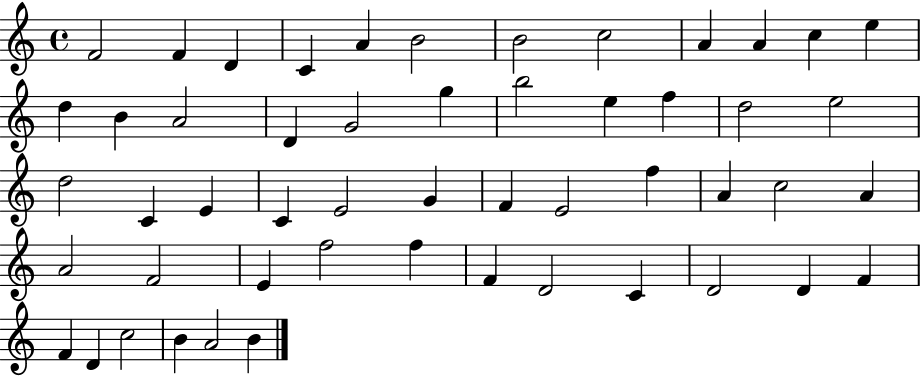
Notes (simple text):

F4/h F4/q D4/q C4/q A4/q B4/h B4/h C5/h A4/q A4/q C5/q E5/q D5/q B4/q A4/h D4/q G4/h G5/q B5/h E5/q F5/q D5/h E5/h D5/h C4/q E4/q C4/q E4/h G4/q F4/q E4/h F5/q A4/q C5/h A4/q A4/h F4/h E4/q F5/h F5/q F4/q D4/h C4/q D4/h D4/q F4/q F4/q D4/q C5/h B4/q A4/h B4/q